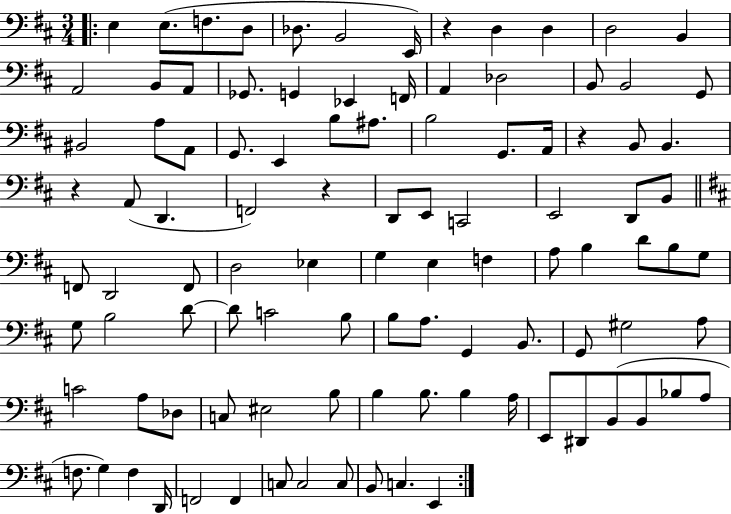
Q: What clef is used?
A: bass